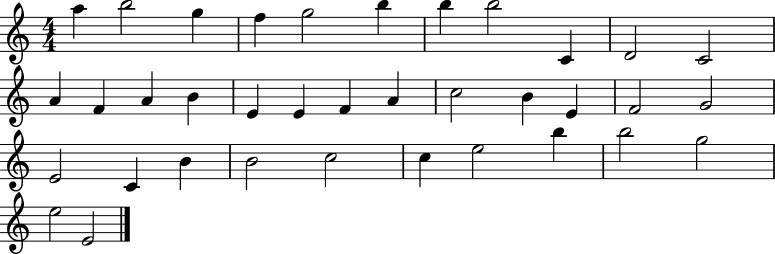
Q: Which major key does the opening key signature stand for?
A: C major